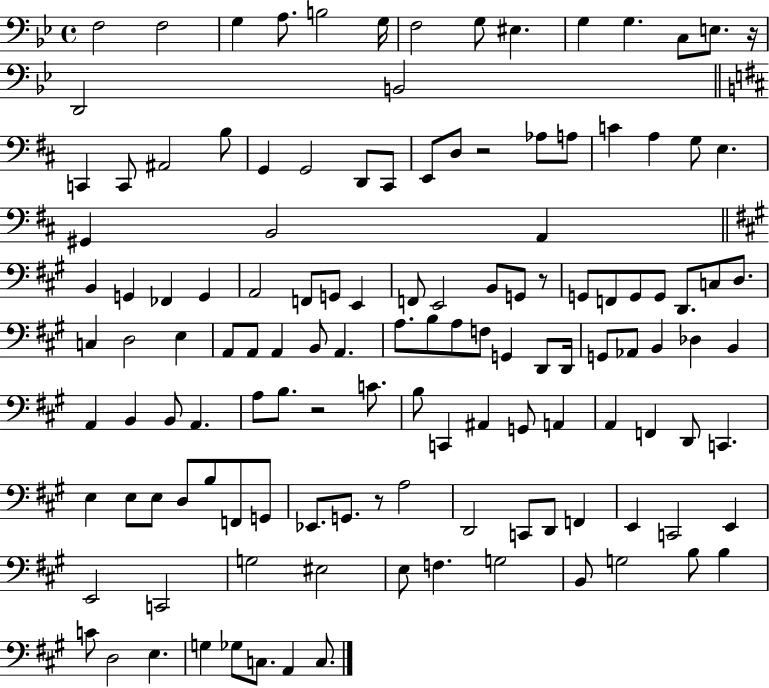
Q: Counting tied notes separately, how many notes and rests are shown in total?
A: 130